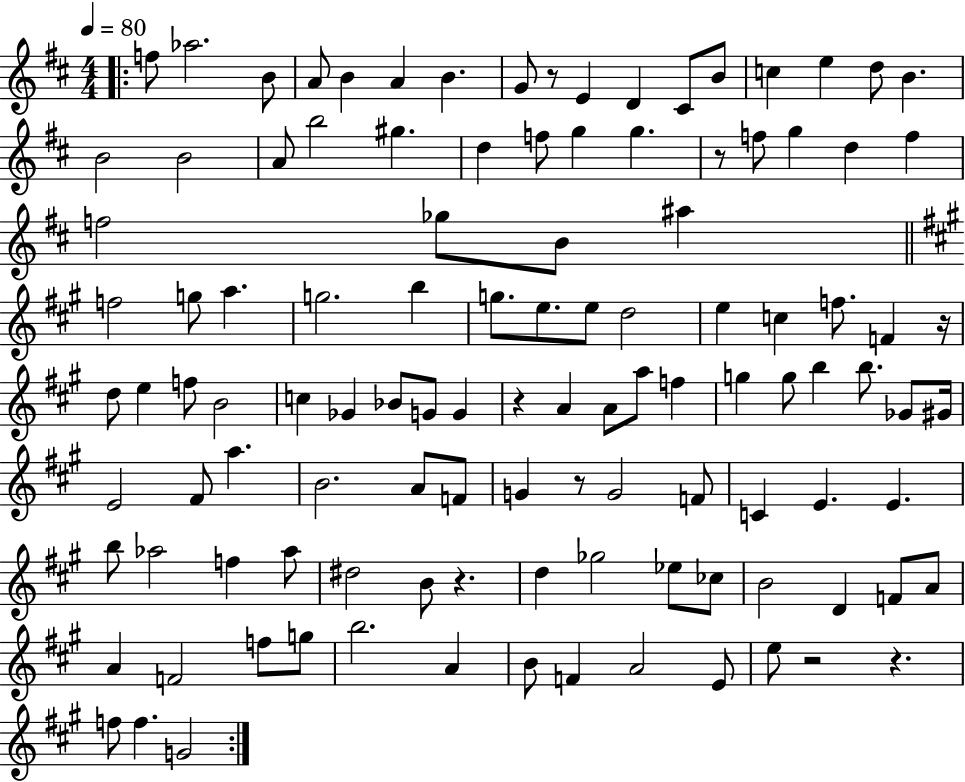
F5/e Ab5/h. B4/e A4/e B4/q A4/q B4/q. G4/e R/e E4/q D4/q C#4/e B4/e C5/q E5/q D5/e B4/q. B4/h B4/h A4/e B5/h G#5/q. D5/q F5/e G5/q G5/q. R/e F5/e G5/q D5/q F5/q F5/h Gb5/e B4/e A#5/q F5/h G5/e A5/q. G5/h. B5/q G5/e. E5/e. E5/e D5/h E5/q C5/q F5/e. F4/q R/s D5/e E5/q F5/e B4/h C5/q Gb4/q Bb4/e G4/e G4/q R/q A4/q A4/e A5/e F5/q G5/q G5/e B5/q B5/e. Gb4/e G#4/s E4/h F#4/e A5/q. B4/h. A4/e F4/e G4/q R/e G4/h F4/e C4/q E4/q. E4/q. B5/e Ab5/h F5/q Ab5/e D#5/h B4/e R/q. D5/q Gb5/h Eb5/e Cb5/e B4/h D4/q F4/e A4/e A4/q F4/h F5/e G5/e B5/h. A4/q B4/e F4/q A4/h E4/e E5/e R/h R/q. F5/e F5/q. G4/h